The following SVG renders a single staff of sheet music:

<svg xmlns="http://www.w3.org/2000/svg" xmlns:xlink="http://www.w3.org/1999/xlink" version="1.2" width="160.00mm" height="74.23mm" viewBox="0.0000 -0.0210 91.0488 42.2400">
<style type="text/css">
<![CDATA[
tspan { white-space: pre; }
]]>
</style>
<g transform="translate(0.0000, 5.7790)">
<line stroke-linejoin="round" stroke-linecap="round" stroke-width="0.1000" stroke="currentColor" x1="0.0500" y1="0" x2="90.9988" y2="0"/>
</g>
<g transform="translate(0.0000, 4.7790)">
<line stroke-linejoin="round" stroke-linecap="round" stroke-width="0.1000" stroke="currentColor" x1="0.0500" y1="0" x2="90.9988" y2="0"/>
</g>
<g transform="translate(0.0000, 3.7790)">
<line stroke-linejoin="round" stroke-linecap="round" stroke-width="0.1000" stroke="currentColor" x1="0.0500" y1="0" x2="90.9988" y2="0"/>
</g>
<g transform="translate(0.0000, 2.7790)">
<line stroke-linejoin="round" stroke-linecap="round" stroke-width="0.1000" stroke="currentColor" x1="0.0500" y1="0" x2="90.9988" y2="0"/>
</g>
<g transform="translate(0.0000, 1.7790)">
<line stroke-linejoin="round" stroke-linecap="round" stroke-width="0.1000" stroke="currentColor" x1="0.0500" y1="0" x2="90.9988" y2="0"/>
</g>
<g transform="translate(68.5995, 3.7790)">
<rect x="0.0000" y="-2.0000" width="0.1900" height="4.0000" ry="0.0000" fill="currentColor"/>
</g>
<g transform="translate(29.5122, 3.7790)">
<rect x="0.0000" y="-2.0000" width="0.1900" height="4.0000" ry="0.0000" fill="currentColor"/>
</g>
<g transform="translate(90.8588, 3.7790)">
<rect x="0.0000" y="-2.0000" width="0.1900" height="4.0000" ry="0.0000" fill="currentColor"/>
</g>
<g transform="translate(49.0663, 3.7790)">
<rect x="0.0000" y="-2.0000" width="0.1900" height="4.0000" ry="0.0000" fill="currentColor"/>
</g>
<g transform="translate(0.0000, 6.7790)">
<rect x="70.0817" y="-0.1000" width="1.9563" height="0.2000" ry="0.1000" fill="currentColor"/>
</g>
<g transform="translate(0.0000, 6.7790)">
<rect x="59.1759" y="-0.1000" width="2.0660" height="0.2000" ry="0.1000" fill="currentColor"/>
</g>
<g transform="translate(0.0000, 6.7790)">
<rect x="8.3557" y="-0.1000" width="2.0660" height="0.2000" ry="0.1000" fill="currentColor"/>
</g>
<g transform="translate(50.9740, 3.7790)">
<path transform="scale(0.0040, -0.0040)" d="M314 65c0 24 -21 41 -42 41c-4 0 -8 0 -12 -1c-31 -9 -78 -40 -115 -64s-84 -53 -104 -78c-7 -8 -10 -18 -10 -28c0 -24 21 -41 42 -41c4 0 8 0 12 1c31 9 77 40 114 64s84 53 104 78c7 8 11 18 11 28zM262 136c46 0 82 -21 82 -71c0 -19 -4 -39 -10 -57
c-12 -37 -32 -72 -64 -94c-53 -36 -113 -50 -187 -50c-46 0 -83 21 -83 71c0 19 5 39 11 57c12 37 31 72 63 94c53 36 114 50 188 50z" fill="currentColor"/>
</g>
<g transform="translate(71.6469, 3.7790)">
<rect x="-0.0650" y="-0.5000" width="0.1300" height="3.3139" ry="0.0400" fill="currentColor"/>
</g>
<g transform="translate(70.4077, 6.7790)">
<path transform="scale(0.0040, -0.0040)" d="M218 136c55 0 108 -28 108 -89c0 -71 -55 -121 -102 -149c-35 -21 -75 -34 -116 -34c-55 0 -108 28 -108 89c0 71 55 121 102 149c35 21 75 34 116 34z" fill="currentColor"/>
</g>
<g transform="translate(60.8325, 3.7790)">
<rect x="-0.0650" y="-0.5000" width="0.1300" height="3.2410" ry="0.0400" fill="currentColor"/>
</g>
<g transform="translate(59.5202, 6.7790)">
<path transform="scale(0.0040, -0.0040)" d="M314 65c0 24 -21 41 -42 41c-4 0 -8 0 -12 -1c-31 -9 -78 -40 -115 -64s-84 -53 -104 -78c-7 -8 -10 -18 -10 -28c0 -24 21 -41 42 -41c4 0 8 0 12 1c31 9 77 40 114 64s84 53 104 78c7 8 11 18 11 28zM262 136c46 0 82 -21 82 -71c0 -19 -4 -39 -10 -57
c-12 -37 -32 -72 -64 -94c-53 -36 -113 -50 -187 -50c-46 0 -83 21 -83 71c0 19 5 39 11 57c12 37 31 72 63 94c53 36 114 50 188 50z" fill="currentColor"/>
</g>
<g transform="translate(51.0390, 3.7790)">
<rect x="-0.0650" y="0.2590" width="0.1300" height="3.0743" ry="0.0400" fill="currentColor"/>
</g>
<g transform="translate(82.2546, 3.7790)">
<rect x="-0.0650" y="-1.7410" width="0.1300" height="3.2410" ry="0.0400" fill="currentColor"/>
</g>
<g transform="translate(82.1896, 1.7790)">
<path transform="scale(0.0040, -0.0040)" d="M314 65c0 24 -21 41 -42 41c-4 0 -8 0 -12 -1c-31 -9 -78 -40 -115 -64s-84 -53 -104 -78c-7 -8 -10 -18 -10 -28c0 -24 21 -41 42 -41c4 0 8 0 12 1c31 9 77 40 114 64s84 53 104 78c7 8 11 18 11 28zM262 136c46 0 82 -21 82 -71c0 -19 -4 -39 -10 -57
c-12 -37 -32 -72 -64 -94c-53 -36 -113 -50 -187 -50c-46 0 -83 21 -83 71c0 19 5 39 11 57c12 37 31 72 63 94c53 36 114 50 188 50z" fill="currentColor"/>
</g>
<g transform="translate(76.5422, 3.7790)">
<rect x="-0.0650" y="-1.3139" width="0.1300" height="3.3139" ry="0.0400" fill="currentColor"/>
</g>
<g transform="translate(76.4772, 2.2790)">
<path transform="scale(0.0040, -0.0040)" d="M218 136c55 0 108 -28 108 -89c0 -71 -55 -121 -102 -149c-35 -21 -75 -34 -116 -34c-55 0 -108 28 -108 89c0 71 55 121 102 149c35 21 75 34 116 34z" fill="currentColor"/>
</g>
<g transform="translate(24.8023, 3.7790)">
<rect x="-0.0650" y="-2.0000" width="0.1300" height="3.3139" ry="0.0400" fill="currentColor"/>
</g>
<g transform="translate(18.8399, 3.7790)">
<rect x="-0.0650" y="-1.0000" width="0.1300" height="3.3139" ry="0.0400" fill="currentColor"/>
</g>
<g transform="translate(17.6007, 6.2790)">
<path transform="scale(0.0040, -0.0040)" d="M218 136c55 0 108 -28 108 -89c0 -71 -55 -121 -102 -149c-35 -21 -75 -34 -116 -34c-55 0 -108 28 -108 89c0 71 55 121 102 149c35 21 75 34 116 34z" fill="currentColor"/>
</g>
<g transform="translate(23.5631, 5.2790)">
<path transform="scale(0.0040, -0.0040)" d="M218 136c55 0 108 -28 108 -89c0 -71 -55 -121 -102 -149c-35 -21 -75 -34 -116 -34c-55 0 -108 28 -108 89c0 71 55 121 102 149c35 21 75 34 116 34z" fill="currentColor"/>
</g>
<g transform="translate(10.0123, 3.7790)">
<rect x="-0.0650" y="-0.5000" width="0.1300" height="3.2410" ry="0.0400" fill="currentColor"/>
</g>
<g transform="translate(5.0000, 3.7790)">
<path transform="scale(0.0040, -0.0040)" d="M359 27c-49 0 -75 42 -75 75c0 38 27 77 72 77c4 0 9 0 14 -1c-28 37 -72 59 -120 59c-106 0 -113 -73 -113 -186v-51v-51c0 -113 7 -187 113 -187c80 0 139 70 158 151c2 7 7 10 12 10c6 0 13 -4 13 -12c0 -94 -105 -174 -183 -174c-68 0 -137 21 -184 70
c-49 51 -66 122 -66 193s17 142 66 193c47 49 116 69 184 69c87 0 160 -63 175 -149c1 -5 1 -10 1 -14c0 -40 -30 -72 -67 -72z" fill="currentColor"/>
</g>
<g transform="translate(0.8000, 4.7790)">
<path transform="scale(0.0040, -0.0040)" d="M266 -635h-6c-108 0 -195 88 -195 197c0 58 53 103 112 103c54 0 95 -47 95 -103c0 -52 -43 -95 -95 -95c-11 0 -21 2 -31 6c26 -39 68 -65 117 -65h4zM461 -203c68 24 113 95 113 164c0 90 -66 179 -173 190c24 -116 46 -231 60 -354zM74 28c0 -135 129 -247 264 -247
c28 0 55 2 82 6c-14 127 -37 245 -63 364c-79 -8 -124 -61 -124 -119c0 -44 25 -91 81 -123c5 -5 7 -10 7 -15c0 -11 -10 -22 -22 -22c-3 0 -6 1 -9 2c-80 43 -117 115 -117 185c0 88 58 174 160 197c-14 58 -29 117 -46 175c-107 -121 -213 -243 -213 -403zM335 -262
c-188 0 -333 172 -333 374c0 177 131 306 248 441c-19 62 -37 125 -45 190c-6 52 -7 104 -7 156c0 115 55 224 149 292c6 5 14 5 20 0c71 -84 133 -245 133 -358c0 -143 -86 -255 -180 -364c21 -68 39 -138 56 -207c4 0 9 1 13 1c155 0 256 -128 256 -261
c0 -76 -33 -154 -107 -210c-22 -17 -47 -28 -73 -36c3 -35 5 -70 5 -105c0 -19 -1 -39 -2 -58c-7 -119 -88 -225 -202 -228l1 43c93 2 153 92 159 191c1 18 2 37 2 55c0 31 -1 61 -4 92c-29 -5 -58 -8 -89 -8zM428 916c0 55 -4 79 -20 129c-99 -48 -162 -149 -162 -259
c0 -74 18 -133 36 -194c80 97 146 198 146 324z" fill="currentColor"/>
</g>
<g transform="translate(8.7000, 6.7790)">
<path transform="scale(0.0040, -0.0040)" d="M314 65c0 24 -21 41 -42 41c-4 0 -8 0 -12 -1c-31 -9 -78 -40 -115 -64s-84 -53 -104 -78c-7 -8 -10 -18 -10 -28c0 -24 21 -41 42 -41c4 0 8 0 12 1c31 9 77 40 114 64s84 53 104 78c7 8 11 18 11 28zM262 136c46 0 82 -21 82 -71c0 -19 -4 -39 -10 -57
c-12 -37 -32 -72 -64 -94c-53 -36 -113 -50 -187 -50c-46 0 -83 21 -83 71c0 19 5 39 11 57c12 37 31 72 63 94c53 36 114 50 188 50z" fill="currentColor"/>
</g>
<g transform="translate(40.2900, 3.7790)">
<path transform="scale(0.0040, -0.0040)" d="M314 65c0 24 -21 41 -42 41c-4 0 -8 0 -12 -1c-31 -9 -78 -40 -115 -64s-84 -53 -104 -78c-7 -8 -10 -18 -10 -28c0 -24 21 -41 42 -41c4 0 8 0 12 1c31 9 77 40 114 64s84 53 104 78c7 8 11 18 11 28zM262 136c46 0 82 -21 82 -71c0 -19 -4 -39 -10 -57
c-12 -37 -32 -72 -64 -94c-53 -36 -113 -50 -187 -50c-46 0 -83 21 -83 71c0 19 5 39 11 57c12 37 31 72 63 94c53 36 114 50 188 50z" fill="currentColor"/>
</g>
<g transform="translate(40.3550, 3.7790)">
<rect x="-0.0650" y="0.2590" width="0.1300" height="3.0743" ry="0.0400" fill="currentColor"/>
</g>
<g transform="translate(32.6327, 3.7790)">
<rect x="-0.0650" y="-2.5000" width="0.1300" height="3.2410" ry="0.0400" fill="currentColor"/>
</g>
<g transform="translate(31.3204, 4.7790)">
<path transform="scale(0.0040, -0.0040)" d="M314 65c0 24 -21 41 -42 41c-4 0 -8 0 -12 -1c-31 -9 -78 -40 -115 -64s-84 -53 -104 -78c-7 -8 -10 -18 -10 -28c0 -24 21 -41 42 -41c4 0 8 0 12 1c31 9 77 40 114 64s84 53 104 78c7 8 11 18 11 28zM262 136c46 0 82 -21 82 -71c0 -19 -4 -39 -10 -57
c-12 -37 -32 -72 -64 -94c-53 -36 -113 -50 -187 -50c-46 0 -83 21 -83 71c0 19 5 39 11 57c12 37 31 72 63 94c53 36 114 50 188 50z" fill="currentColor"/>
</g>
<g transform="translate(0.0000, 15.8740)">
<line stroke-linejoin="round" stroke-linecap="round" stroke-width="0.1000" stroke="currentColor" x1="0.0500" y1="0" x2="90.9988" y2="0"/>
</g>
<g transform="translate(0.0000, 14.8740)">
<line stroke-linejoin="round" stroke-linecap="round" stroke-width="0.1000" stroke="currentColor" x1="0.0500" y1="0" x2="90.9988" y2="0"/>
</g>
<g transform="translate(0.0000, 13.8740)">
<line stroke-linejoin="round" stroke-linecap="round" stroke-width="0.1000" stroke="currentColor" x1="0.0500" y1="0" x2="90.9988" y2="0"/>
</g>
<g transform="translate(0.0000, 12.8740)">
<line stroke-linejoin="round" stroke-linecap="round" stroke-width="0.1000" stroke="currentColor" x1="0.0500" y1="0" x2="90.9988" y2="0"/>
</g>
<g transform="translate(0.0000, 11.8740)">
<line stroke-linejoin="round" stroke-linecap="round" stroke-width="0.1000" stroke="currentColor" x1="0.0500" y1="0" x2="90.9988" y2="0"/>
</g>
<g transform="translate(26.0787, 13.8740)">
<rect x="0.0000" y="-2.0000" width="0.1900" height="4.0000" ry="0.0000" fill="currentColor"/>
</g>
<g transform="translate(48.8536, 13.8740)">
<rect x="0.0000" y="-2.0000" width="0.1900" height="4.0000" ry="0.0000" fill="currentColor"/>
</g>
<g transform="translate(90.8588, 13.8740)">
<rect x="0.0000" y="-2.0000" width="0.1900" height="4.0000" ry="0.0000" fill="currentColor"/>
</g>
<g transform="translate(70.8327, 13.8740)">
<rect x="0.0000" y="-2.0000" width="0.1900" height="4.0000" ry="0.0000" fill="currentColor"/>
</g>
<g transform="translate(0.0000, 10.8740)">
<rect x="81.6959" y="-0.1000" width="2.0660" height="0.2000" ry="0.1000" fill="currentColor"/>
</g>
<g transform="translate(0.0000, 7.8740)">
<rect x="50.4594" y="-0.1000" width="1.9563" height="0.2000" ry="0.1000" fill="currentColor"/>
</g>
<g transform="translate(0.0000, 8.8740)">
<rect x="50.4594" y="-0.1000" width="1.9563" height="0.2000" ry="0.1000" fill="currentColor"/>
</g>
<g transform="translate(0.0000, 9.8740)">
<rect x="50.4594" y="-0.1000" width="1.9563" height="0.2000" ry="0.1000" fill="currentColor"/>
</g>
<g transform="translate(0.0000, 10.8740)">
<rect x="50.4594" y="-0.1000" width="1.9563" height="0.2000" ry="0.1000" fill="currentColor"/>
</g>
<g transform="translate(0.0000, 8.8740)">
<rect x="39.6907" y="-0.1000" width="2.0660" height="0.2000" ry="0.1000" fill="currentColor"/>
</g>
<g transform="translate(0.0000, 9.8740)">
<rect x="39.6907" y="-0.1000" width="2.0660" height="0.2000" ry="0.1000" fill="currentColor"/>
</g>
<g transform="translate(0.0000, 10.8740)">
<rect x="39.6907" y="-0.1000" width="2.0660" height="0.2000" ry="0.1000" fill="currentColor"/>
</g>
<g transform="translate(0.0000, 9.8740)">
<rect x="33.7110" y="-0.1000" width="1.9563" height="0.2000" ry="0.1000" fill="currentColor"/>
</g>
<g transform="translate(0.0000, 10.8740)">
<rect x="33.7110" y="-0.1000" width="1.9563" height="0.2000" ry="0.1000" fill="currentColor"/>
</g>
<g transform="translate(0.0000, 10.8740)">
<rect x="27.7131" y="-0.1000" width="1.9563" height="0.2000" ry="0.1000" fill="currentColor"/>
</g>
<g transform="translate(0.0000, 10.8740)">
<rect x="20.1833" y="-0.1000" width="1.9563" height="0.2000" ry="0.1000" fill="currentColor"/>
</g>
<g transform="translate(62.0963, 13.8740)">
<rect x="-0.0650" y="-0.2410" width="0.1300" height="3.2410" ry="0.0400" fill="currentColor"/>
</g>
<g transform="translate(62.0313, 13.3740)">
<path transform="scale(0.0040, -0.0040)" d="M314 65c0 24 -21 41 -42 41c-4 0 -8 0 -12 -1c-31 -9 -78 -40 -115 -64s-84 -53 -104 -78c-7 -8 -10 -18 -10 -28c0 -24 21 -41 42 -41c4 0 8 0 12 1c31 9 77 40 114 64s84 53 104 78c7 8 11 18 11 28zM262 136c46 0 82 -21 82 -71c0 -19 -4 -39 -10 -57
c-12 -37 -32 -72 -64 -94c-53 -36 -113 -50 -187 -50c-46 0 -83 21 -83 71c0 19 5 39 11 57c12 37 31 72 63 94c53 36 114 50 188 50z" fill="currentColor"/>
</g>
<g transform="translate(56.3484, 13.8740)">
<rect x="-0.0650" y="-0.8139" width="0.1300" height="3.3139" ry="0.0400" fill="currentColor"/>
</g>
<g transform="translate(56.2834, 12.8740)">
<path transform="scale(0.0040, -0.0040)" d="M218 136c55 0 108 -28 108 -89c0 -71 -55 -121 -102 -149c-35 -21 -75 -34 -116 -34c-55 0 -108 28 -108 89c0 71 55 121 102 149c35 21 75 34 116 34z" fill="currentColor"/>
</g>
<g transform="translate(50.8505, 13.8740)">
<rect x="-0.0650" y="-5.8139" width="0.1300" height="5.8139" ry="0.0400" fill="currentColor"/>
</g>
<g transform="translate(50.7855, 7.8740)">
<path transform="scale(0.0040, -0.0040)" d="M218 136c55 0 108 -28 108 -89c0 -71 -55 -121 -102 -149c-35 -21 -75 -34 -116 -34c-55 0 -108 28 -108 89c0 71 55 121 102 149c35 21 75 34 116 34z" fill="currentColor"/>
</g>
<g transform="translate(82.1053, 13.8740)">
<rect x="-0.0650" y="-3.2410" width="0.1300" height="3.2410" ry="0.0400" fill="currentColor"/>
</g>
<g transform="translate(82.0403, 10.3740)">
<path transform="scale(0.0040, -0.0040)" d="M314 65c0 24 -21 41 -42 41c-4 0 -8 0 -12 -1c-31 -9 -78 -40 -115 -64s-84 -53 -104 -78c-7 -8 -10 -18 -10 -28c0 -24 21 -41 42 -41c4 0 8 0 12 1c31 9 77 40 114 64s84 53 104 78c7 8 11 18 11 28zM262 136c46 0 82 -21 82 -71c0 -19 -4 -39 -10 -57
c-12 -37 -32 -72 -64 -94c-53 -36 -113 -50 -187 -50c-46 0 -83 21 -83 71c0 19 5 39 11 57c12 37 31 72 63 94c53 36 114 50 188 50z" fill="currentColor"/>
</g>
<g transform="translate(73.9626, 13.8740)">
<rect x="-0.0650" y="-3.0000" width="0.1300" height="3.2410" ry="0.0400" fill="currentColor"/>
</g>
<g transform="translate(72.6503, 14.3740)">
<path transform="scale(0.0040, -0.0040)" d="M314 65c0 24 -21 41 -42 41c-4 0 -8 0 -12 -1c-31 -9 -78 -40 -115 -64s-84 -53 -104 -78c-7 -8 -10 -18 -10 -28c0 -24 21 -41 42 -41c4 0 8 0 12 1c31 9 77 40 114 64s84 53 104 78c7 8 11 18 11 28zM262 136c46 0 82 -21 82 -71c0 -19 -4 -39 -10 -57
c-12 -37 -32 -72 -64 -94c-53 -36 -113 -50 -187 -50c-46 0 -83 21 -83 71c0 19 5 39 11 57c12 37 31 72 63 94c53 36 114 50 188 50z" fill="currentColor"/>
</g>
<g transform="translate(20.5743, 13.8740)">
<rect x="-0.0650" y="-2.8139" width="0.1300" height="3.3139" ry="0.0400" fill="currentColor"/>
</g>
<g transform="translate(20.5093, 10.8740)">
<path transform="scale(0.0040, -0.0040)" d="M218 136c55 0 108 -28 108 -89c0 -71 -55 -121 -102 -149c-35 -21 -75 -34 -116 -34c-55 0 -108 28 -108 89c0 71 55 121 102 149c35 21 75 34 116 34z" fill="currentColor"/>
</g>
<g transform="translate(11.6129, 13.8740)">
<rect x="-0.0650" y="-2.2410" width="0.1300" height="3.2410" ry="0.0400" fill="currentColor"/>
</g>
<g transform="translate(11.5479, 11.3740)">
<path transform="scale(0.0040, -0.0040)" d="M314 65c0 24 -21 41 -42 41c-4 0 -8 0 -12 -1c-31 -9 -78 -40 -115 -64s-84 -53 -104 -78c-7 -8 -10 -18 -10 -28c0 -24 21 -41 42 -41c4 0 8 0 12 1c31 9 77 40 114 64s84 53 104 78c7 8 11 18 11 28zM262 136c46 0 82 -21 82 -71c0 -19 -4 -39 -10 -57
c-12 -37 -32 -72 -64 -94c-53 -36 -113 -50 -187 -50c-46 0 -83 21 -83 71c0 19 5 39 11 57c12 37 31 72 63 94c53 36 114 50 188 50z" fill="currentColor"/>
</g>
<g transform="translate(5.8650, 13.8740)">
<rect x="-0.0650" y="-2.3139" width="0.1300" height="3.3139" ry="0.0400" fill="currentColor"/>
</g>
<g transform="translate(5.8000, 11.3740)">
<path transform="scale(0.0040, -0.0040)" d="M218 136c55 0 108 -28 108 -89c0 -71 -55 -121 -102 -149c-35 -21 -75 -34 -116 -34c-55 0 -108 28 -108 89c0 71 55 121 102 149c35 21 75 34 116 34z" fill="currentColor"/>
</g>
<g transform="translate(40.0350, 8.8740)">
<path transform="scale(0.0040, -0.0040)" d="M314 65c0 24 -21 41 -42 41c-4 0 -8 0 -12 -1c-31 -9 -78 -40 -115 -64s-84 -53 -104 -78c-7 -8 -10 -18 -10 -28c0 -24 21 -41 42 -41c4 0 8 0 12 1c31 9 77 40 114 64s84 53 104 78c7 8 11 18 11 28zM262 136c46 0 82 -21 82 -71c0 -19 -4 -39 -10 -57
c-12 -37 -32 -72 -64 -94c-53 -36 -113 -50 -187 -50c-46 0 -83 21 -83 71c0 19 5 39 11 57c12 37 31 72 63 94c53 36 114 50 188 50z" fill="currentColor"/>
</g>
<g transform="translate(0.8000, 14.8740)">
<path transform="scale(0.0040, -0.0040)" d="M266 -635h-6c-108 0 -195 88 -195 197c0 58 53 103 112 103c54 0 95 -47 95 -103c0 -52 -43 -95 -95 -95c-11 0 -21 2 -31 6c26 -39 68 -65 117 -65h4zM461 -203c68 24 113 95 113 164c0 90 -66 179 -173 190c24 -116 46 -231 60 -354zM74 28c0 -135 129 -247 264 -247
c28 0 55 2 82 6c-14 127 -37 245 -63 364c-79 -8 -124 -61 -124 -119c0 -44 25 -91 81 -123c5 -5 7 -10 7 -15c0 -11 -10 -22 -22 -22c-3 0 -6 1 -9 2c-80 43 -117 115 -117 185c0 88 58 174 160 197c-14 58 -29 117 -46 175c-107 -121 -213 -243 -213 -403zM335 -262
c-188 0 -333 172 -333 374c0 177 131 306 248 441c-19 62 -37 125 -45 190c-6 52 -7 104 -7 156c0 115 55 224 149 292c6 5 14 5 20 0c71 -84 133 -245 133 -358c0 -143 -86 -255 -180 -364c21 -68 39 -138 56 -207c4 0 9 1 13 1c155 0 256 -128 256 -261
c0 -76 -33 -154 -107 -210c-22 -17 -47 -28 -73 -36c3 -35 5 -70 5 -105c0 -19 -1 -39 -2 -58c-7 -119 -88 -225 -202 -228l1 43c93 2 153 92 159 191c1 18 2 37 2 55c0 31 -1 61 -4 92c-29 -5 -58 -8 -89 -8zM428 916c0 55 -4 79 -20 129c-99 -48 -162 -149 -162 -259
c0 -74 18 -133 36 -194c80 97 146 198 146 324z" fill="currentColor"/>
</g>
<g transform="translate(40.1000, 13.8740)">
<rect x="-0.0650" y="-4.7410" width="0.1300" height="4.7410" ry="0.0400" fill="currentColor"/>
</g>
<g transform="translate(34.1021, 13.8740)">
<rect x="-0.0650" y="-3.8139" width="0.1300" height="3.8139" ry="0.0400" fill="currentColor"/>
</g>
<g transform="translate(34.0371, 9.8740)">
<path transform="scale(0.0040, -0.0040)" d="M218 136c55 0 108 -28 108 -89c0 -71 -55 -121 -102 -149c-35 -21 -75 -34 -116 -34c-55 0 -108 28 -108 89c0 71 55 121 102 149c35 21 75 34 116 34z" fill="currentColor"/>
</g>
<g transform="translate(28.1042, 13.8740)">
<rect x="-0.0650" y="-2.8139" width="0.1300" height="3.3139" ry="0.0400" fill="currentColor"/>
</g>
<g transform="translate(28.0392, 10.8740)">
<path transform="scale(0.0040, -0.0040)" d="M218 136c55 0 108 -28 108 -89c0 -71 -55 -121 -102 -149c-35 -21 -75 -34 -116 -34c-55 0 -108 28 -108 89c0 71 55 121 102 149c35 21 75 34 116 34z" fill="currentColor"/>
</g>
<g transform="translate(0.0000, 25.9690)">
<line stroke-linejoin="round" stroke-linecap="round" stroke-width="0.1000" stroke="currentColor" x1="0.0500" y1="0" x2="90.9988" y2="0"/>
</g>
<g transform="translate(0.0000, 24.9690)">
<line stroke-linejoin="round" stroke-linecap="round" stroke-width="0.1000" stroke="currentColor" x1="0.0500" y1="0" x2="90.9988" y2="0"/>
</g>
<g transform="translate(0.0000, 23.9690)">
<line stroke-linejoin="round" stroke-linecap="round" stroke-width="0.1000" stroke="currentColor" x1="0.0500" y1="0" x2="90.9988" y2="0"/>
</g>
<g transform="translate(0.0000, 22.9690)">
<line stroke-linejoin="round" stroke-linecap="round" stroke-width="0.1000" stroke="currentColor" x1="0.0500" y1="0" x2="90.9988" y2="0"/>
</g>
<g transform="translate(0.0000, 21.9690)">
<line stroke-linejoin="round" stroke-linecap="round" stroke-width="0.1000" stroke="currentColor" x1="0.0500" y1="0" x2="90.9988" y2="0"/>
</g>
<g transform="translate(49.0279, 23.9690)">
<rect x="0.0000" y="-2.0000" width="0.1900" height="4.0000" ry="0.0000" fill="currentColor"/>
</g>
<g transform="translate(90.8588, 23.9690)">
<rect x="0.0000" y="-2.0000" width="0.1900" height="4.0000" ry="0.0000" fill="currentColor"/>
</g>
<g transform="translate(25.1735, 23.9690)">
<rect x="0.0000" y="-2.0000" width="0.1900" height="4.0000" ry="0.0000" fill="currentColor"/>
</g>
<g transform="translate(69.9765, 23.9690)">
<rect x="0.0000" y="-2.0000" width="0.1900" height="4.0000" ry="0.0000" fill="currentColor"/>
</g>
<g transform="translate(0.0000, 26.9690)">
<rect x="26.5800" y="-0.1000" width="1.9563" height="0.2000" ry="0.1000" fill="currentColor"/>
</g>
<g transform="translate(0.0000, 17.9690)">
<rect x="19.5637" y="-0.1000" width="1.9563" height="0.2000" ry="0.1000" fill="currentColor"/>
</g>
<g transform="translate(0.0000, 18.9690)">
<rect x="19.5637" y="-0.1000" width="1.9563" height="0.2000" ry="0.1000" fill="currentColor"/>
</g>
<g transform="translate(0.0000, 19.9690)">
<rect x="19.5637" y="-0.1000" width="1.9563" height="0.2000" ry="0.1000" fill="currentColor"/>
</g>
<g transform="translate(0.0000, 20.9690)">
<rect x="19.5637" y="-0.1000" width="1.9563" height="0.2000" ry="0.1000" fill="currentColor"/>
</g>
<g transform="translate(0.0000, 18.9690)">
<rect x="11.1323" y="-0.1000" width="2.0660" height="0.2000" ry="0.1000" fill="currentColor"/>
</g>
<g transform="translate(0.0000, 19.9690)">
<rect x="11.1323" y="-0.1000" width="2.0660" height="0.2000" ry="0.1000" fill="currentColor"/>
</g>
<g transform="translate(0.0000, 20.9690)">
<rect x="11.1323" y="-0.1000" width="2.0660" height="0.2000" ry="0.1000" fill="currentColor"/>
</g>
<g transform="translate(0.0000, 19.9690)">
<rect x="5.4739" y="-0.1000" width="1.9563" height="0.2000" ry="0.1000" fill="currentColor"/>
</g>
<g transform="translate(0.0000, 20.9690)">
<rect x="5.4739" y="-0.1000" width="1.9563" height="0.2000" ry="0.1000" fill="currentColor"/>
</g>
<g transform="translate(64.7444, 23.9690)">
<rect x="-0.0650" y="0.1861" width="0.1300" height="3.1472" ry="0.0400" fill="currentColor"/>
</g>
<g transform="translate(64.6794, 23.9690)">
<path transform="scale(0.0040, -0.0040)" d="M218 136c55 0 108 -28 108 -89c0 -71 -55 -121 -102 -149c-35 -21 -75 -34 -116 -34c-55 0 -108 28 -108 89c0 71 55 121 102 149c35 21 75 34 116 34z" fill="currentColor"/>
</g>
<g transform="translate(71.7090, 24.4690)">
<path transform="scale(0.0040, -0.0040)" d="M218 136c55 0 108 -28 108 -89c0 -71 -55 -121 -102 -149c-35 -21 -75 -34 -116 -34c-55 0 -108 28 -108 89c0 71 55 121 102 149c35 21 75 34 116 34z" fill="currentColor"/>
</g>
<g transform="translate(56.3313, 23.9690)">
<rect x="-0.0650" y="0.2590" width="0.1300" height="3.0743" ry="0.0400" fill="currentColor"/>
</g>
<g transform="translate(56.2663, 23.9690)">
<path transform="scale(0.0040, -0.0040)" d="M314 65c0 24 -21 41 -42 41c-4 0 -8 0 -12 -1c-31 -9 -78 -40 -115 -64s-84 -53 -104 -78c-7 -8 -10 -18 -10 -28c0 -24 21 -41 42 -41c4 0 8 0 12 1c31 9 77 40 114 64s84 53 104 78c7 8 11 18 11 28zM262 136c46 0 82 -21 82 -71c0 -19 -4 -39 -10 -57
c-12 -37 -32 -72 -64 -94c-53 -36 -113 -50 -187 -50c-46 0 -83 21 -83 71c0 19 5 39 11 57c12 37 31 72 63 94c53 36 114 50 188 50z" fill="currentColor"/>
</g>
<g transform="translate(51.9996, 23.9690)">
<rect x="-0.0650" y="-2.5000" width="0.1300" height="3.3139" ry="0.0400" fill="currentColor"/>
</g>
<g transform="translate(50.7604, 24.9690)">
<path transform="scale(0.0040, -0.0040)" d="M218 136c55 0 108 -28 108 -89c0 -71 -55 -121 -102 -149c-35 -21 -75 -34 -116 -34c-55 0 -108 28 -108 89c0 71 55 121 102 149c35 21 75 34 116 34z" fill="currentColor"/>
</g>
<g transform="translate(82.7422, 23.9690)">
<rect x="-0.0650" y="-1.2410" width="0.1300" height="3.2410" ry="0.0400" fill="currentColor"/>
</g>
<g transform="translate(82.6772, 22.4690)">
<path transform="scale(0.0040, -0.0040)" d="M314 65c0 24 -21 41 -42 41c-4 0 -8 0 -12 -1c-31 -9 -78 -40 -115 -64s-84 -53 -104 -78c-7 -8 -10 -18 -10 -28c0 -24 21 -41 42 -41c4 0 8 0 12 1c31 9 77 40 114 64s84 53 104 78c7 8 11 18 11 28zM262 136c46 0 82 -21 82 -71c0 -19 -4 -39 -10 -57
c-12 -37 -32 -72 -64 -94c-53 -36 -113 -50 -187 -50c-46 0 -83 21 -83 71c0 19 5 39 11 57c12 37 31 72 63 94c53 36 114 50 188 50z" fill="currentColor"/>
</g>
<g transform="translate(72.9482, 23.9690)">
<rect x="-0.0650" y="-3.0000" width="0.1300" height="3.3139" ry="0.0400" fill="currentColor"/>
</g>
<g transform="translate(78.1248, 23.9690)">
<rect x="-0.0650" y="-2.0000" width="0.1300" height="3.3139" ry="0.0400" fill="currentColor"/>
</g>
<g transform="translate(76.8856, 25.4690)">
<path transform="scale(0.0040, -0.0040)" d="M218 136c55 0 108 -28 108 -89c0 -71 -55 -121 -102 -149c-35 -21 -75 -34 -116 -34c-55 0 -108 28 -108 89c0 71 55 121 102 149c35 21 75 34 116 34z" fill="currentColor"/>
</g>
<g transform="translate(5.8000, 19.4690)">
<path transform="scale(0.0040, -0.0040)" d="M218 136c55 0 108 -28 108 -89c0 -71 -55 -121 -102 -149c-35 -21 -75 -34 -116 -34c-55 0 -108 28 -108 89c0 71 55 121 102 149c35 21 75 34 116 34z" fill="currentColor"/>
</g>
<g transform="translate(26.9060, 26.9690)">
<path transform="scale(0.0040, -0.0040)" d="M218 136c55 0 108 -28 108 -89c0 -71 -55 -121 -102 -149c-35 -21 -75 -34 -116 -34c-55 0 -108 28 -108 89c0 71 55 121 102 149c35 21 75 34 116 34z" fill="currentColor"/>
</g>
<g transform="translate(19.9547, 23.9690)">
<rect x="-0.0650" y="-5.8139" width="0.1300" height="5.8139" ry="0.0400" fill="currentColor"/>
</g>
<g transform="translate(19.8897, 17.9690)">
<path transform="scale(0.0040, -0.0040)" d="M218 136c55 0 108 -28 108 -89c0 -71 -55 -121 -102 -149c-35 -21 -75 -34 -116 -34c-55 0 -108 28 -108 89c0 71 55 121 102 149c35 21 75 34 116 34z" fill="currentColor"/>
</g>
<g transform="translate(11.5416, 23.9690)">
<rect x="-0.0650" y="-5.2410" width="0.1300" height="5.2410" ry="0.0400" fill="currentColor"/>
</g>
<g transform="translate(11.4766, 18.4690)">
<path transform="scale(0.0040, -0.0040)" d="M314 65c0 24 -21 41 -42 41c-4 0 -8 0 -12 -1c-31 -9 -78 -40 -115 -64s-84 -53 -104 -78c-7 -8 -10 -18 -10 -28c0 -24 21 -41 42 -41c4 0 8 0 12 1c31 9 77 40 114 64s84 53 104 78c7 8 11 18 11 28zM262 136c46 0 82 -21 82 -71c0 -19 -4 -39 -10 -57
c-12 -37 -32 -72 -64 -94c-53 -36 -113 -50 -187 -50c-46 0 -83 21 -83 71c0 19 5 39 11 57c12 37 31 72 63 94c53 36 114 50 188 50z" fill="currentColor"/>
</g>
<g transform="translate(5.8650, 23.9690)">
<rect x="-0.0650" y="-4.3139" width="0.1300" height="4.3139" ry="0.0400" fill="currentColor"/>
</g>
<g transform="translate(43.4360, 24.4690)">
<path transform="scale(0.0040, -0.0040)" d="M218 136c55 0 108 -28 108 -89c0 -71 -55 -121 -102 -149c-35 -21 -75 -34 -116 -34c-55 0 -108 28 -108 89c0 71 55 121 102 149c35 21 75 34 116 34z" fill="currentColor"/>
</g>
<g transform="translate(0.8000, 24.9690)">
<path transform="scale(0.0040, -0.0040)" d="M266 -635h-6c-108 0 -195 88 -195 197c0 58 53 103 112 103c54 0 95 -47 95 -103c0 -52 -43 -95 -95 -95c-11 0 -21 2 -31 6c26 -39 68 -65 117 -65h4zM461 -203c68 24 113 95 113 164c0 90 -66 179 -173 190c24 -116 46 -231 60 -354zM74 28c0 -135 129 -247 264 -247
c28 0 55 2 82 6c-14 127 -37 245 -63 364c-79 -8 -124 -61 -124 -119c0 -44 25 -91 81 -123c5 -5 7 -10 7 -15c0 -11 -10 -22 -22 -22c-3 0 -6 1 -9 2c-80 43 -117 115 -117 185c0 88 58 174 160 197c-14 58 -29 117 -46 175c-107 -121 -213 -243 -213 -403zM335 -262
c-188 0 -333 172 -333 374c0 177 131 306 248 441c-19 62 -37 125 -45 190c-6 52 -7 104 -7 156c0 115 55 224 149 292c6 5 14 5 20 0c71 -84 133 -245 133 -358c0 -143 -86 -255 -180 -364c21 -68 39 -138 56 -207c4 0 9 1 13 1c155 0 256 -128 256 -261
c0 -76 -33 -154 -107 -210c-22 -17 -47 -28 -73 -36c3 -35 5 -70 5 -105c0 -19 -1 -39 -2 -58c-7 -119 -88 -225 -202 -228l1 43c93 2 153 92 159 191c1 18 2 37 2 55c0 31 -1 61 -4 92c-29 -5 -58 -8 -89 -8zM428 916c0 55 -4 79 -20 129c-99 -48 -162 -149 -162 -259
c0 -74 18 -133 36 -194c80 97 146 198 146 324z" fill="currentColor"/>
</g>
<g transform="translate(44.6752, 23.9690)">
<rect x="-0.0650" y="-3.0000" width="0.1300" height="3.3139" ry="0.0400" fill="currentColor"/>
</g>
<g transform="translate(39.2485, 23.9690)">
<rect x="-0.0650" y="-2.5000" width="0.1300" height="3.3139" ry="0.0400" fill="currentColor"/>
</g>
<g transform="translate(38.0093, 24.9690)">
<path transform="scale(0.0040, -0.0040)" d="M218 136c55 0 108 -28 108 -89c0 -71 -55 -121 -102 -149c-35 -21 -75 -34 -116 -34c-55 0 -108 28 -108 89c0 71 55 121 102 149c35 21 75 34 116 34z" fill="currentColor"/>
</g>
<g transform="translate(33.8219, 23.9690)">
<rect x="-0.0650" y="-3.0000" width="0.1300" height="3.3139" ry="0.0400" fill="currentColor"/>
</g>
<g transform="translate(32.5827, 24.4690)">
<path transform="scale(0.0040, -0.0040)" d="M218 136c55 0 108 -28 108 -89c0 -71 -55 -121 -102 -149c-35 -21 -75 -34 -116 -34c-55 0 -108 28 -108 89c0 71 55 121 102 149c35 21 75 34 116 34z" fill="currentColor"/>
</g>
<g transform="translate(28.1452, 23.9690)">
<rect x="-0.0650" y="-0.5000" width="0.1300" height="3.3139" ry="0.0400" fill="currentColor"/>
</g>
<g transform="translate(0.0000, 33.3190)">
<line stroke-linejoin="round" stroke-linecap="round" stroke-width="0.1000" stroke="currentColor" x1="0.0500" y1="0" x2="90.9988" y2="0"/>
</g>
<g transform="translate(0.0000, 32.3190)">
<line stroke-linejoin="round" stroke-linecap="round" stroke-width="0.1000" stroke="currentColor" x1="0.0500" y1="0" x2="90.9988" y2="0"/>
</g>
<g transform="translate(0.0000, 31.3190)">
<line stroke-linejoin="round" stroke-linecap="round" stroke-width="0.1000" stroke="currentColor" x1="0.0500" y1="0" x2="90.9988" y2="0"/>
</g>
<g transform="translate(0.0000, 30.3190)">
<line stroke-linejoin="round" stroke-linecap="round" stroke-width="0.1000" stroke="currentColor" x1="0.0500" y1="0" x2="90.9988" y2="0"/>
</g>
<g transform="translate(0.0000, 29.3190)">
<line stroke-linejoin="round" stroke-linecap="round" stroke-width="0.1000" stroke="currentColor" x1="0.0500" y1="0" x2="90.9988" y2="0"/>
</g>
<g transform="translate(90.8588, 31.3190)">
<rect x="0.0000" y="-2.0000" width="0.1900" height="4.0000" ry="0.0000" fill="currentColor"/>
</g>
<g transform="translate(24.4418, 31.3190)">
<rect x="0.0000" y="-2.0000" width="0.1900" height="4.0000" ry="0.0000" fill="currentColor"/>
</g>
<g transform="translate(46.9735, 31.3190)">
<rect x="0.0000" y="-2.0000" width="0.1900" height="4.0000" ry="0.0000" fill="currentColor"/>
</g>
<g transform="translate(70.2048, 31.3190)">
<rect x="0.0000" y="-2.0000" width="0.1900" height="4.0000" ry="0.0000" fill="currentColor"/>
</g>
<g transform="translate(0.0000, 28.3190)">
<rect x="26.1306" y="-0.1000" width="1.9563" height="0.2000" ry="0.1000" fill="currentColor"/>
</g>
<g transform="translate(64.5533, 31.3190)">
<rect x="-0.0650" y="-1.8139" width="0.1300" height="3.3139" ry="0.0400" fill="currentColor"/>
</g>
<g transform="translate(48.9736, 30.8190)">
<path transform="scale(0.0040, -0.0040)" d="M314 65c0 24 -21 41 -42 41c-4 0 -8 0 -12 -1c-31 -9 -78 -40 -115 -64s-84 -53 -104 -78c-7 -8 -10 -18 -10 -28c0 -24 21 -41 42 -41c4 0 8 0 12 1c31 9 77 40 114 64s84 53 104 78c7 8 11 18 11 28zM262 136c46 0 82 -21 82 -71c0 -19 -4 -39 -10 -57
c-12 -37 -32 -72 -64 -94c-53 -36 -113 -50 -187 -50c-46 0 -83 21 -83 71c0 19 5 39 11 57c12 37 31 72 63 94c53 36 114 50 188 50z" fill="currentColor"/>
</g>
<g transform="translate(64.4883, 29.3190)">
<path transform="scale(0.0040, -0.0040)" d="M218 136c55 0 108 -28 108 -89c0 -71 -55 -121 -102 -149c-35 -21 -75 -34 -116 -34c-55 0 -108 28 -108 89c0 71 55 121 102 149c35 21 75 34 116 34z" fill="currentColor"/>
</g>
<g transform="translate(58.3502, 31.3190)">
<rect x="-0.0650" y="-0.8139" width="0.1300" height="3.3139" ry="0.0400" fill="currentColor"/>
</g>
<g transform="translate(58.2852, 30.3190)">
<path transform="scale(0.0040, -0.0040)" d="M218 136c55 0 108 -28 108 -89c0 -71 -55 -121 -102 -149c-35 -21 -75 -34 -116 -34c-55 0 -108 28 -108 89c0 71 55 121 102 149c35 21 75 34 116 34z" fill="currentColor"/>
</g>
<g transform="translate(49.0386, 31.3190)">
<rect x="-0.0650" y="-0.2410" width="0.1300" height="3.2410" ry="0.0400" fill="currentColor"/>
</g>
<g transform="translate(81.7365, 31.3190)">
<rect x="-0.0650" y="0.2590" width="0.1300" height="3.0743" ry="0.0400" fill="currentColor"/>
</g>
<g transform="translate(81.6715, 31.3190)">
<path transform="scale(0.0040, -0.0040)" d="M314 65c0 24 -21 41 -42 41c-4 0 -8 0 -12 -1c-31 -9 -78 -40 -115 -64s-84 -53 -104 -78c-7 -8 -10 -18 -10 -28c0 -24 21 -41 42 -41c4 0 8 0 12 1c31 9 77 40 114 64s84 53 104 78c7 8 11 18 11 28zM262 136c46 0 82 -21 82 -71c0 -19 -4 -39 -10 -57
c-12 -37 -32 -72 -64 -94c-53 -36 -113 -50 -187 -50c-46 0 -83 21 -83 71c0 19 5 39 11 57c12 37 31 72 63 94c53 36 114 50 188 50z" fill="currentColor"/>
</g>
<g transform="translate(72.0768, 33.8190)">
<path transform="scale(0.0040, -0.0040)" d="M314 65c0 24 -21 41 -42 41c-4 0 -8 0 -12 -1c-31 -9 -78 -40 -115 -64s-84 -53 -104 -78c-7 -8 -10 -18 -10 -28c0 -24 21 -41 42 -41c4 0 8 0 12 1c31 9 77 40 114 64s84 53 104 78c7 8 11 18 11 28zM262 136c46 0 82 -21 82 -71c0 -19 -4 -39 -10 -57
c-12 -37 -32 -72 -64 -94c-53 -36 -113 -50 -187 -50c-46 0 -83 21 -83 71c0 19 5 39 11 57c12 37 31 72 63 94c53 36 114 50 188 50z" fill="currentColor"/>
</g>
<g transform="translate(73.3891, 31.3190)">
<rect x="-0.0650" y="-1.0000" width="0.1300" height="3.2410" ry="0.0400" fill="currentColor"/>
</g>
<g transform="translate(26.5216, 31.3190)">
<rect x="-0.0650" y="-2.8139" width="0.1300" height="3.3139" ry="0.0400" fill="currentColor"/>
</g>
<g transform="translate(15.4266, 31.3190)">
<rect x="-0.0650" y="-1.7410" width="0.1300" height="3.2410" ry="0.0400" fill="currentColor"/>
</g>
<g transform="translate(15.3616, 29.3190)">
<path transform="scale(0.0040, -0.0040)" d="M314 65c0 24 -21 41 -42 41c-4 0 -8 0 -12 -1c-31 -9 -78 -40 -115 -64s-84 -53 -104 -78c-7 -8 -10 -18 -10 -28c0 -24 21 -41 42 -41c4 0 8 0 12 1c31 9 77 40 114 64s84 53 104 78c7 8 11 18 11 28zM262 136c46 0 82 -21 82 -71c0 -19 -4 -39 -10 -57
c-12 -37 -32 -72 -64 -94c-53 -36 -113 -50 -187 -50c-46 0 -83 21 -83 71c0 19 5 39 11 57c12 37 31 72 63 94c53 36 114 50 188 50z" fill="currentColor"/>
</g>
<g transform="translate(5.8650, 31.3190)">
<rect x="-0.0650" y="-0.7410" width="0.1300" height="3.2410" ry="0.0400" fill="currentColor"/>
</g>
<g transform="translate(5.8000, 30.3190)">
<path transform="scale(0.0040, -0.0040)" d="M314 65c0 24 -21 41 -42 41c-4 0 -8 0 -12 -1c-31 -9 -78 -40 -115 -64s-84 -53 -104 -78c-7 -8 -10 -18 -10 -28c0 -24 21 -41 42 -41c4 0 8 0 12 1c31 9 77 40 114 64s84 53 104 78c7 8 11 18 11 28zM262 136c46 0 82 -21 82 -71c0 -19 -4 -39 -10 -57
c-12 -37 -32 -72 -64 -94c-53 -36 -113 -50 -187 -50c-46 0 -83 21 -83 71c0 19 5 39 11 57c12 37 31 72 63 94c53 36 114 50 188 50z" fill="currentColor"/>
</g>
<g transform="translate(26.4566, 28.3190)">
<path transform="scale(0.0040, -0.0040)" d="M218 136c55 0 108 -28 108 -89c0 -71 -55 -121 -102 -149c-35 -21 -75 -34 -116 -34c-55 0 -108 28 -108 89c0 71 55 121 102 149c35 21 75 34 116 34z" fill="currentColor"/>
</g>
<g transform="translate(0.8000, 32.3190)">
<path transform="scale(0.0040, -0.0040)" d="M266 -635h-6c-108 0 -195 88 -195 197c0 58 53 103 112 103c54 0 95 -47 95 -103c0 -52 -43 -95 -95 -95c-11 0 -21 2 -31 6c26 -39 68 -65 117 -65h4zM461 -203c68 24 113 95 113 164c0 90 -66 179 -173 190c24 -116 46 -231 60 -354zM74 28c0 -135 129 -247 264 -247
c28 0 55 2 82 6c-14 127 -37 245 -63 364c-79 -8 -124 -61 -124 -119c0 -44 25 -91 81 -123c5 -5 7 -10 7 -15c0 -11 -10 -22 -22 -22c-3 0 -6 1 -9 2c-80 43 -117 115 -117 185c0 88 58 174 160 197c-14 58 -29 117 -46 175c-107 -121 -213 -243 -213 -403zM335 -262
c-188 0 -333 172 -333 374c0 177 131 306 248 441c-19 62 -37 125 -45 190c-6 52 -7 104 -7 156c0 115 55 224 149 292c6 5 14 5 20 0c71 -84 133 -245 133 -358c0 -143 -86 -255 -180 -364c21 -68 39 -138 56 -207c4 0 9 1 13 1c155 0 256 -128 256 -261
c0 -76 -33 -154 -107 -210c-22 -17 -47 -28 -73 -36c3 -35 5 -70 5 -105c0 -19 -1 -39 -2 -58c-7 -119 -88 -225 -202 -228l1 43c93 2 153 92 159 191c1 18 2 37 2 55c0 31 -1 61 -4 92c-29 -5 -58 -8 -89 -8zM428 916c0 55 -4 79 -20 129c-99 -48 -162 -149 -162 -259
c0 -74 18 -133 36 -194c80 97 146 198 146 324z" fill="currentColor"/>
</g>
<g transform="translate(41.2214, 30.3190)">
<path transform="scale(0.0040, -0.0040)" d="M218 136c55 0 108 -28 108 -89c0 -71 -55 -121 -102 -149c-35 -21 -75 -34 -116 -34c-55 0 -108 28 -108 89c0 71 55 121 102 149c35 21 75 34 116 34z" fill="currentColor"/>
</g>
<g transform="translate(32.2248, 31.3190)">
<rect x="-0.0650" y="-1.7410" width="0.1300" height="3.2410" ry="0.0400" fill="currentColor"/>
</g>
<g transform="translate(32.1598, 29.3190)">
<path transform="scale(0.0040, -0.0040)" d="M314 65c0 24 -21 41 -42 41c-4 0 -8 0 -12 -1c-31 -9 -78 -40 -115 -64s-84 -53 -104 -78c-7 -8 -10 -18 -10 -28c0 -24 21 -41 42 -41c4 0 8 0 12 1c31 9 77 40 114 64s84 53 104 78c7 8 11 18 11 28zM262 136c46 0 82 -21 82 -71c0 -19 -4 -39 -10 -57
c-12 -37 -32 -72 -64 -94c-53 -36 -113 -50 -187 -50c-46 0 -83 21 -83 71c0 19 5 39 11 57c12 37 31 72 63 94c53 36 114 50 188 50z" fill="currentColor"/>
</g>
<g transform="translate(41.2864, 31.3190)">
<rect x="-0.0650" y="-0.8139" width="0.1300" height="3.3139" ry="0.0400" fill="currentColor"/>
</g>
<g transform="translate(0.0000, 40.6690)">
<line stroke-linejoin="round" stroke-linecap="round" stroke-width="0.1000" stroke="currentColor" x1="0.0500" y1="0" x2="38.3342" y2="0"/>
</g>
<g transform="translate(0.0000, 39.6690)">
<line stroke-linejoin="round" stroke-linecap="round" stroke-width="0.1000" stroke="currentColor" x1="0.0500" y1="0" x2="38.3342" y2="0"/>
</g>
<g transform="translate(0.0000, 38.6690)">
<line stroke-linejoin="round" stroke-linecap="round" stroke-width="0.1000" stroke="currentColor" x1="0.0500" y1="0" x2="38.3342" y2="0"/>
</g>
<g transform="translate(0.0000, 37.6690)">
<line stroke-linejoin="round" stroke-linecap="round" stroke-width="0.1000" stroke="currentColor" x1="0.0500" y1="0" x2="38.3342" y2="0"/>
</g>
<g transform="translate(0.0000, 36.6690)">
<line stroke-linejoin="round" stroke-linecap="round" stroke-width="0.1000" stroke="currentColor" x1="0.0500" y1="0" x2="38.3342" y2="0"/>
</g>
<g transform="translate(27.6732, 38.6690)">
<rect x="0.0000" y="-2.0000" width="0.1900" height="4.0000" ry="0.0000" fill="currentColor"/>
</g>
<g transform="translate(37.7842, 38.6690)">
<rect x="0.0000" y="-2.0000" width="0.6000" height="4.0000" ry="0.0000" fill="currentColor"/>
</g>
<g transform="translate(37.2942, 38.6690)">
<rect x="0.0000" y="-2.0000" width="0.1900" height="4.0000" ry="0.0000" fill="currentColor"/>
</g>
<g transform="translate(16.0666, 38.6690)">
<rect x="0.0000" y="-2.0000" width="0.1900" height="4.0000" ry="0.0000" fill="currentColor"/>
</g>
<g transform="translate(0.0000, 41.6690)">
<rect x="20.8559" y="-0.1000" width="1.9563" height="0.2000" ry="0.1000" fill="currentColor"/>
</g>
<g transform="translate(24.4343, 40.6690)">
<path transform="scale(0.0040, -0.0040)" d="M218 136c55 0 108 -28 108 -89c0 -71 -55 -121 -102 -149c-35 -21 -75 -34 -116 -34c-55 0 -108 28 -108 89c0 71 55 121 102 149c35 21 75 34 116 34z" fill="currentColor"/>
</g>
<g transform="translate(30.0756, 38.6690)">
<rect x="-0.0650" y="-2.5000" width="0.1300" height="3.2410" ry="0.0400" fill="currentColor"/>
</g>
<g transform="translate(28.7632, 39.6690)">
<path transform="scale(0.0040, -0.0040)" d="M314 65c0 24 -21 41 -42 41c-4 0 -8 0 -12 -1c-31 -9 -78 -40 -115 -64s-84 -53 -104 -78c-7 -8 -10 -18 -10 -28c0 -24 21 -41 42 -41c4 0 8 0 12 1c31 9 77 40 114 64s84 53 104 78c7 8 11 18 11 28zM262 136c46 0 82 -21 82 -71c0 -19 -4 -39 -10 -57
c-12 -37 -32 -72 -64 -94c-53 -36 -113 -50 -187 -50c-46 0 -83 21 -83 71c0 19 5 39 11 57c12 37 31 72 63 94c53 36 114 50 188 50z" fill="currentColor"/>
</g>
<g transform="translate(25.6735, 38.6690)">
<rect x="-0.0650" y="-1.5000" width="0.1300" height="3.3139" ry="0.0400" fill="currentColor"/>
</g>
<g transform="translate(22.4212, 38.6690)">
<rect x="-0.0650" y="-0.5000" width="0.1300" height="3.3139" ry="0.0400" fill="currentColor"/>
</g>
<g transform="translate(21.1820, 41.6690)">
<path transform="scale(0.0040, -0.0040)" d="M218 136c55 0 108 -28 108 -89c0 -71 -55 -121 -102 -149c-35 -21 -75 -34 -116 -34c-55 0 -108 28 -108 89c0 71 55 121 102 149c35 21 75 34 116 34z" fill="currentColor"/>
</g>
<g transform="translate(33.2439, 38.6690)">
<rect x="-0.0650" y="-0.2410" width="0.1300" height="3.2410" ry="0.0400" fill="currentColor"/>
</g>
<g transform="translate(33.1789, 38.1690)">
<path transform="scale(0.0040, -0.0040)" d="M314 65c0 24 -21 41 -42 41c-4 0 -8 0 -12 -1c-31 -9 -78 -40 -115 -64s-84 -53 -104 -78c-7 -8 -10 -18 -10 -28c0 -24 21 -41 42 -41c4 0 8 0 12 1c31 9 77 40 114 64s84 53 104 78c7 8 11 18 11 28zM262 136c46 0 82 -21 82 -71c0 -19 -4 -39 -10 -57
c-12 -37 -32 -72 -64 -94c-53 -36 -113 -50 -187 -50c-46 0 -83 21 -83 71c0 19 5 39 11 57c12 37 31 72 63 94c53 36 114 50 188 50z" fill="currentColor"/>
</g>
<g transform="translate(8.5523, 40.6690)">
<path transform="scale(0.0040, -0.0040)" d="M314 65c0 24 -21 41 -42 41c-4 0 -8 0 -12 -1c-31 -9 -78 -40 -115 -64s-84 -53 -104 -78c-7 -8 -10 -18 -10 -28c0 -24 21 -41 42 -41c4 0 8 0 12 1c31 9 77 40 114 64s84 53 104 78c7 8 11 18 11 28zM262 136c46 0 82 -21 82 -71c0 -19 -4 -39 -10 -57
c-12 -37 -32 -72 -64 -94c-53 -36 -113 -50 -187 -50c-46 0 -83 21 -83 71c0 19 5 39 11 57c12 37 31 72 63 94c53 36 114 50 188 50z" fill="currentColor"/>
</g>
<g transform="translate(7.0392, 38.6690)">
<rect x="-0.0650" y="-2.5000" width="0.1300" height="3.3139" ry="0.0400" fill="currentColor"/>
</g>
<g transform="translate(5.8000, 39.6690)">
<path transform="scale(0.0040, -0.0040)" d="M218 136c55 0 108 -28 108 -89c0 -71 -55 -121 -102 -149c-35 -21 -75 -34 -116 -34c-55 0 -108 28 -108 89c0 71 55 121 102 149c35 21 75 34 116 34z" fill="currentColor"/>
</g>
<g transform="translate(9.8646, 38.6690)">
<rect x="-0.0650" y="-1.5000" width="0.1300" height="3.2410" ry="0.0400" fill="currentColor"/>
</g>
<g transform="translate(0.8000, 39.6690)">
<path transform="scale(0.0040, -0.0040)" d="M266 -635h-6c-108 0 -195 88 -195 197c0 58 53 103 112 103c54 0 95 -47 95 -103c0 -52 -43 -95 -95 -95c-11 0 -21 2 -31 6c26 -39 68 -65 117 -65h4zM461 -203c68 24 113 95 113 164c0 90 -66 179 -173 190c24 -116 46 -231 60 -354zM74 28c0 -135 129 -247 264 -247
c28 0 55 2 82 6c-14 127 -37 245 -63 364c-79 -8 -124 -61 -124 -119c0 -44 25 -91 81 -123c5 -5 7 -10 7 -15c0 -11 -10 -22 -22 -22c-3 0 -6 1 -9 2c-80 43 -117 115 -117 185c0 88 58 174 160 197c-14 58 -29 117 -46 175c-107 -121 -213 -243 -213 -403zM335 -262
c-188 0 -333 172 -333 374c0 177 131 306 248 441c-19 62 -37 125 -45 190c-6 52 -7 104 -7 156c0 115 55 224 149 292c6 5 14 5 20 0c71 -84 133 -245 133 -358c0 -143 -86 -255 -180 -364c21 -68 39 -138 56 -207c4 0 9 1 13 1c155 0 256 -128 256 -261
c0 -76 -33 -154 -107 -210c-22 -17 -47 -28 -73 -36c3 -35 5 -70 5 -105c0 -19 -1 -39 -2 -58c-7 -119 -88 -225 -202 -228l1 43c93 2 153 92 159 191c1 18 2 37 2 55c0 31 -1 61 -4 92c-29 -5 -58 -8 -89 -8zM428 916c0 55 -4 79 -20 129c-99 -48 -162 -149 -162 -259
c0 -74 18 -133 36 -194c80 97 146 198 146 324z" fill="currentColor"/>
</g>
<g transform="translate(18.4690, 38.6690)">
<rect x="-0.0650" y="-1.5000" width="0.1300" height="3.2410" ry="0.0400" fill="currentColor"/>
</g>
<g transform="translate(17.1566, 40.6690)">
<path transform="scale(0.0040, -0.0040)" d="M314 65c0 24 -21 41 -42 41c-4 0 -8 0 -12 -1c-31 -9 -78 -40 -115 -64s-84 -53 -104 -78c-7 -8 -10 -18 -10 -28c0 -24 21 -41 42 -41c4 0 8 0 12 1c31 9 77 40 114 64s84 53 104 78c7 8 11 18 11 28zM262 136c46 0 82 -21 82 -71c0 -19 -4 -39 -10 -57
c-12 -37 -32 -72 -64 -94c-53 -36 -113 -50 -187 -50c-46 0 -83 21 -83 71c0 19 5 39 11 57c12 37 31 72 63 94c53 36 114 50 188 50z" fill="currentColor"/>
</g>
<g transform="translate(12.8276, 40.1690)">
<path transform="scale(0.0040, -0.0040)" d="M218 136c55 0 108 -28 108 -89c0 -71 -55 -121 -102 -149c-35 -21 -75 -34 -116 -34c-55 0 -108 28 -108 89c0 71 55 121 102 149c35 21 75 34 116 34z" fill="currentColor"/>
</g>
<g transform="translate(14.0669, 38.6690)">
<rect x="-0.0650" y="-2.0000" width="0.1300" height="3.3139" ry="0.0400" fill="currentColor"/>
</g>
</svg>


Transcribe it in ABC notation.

X:1
T:
M:C
L:1/8
K:C
C4 D2 F2 | G4 B4 | B4 C4 | C2 e2 f4 |
g2 g4 a2 | a2 c'2 e'4 | g'2 d2 c4 | A4 b4 |
d'2 f'4 g'2 | C2 A2 G2 A2 | G2 B4 B2 | A2 F2 e4 |
d4 f4 | a2 f4 d2 | c4 d2 f2 | D4 B4 |
G2 E4 F2 | E4 C2 E2 | G4 c4 |]